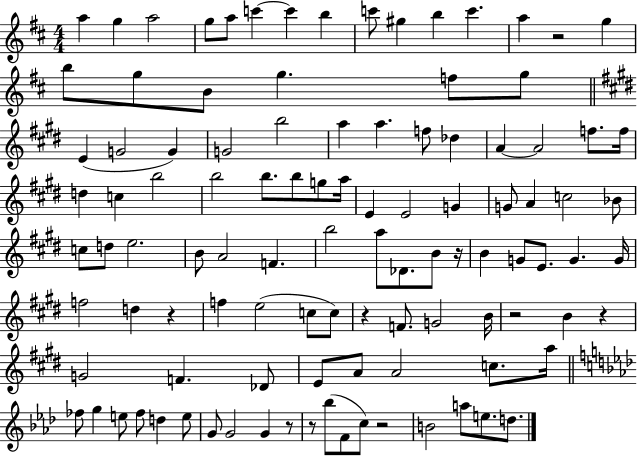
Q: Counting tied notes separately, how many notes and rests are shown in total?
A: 106